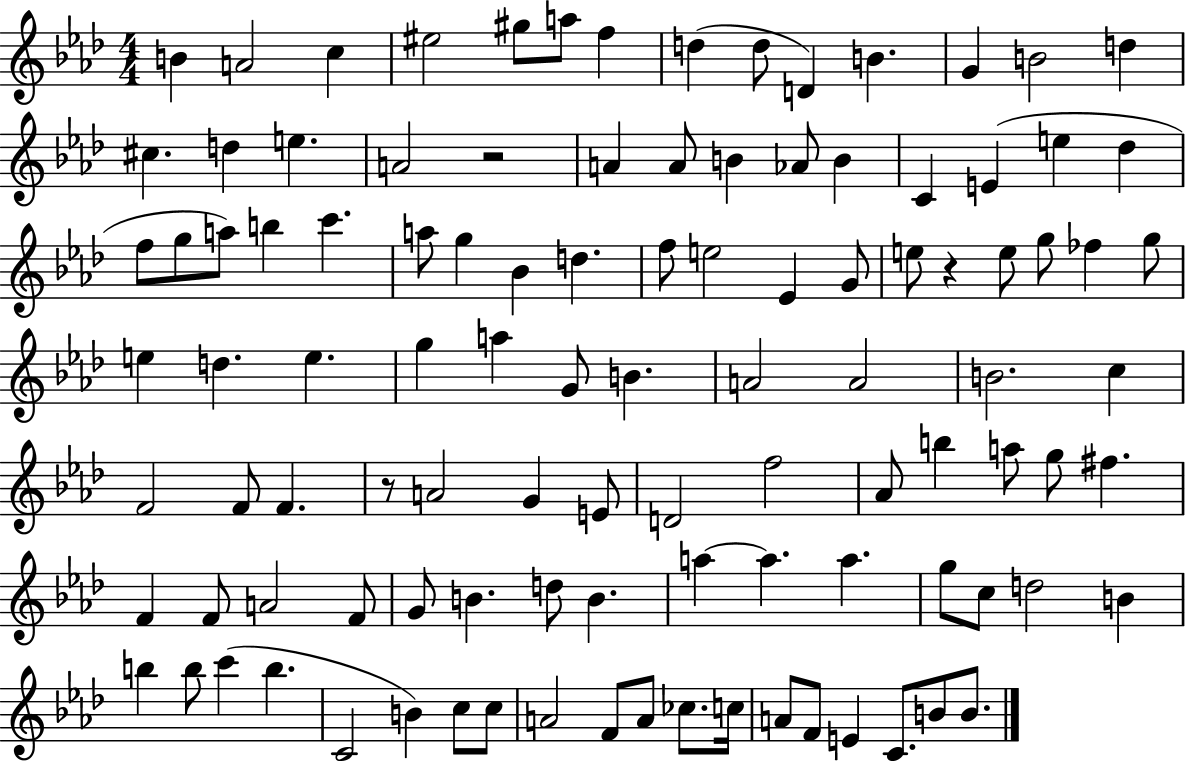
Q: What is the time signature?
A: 4/4